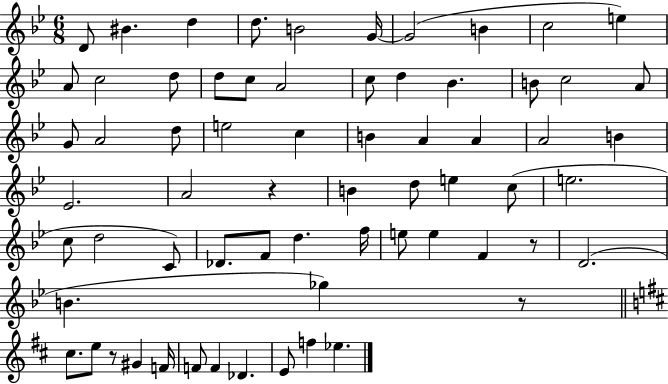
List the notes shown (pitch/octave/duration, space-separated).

D4/e B#4/q. D5/q D5/e. B4/h G4/s G4/h B4/q C5/h E5/q A4/e C5/h D5/e D5/e C5/e A4/h C5/e D5/q Bb4/q. B4/e C5/h A4/e G4/e A4/h D5/e E5/h C5/q B4/q A4/q A4/q A4/h B4/q Eb4/h. A4/h R/q B4/q D5/e E5/q C5/e E5/h. C5/e D5/h C4/e Db4/e. F4/e D5/q. F5/s E5/e E5/q F4/q R/e D4/h. B4/q. Gb5/q R/e C#5/e. E5/e R/e G#4/q F4/s F4/e F4/q Db4/q. E4/e F5/q Eb5/q.